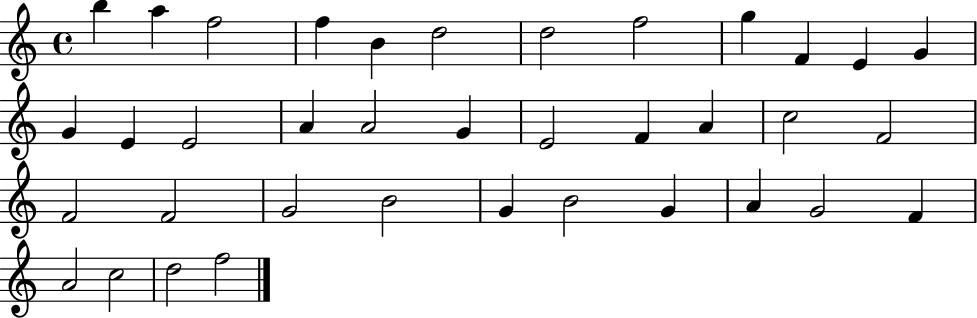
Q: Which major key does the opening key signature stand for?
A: C major